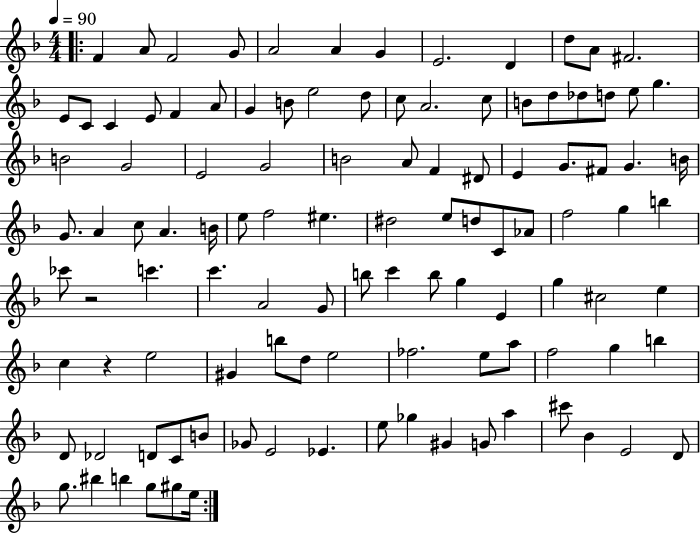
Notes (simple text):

F4/q A4/e F4/h G4/e A4/h A4/q G4/q E4/h. D4/q D5/e A4/e F#4/h. E4/e C4/e C4/q E4/e F4/q A4/e G4/q B4/e E5/h D5/e C5/e A4/h. C5/e B4/e D5/e Db5/e D5/e E5/e G5/q. B4/h G4/h E4/h G4/h B4/h A4/e F4/q D#4/e E4/q G4/e. F#4/e G4/q. B4/s G4/e. A4/q C5/e A4/q. B4/s E5/e F5/h E#5/q. D#5/h E5/e D5/e C4/e Ab4/e F5/h G5/q B5/q Cb6/e R/h C6/q. C6/q. A4/h G4/e B5/e C6/q B5/e G5/q E4/q G5/q C#5/h E5/q C5/q R/q E5/h G#4/q B5/e D5/e E5/h Fb5/h. E5/e A5/e F5/h G5/q B5/q D4/e Db4/h D4/e C4/e B4/e Gb4/e E4/h Eb4/q. E5/e Gb5/q G#4/q G4/e A5/q C#6/e Bb4/q E4/h D4/e G5/e. B#5/q B5/q G5/e G#5/e E5/s